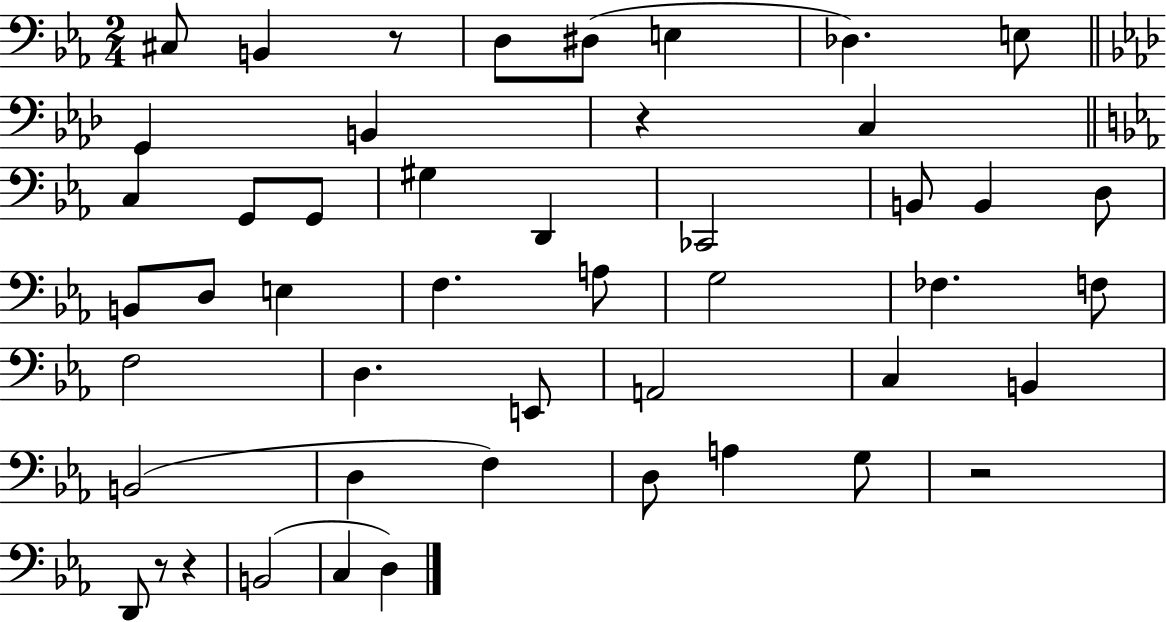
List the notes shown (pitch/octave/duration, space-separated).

C#3/e B2/q R/e D3/e D#3/e E3/q Db3/q. E3/e G2/q B2/q R/q C3/q C3/q G2/e G2/e G#3/q D2/q Cb2/h B2/e B2/q D3/e B2/e D3/e E3/q F3/q. A3/e G3/h Fb3/q. F3/e F3/h D3/q. E2/e A2/h C3/q B2/q B2/h D3/q F3/q D3/e A3/q G3/e R/h D2/e R/e R/q B2/h C3/q D3/q